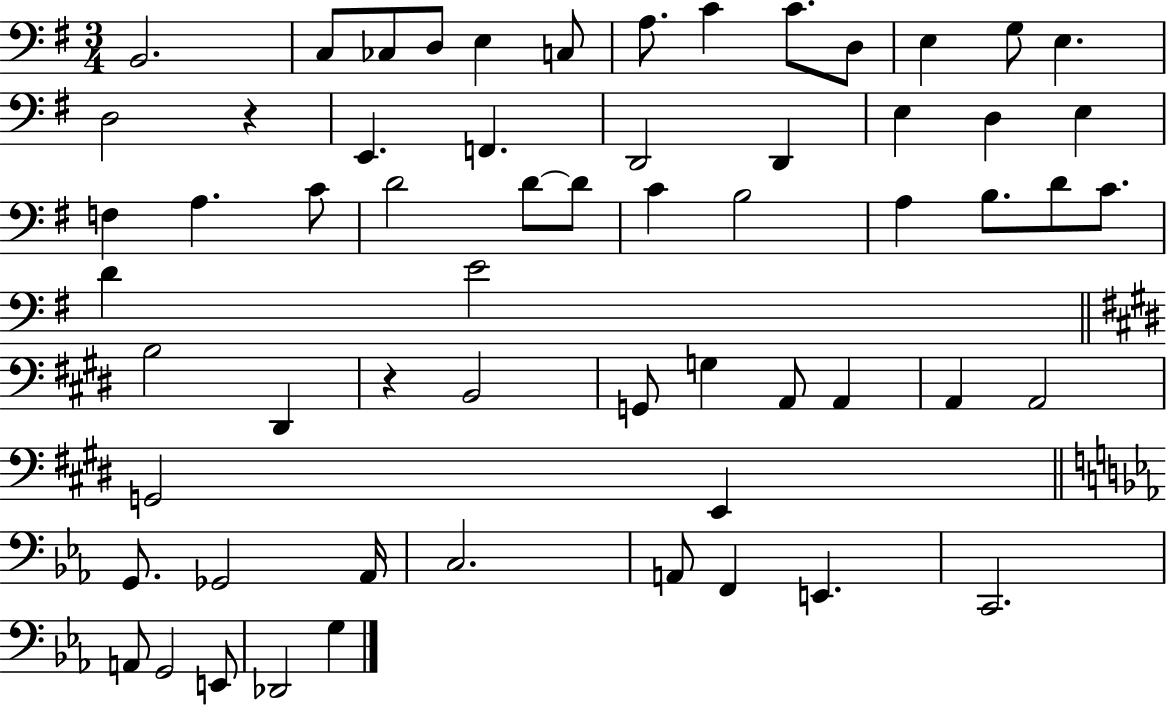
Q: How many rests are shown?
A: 2